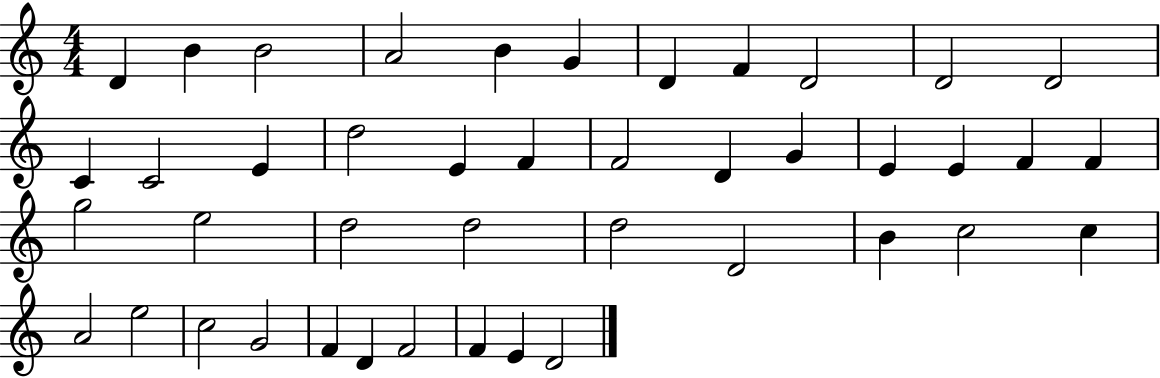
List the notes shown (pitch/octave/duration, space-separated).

D4/q B4/q B4/h A4/h B4/q G4/q D4/q F4/q D4/h D4/h D4/h C4/q C4/h E4/q D5/h E4/q F4/q F4/h D4/q G4/q E4/q E4/q F4/q F4/q G5/h E5/h D5/h D5/h D5/h D4/h B4/q C5/h C5/q A4/h E5/h C5/h G4/h F4/q D4/q F4/h F4/q E4/q D4/h